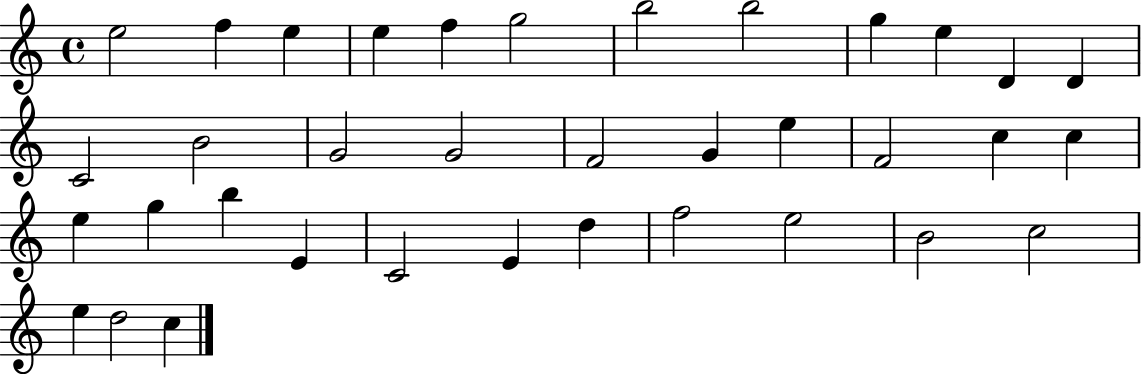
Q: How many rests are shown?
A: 0